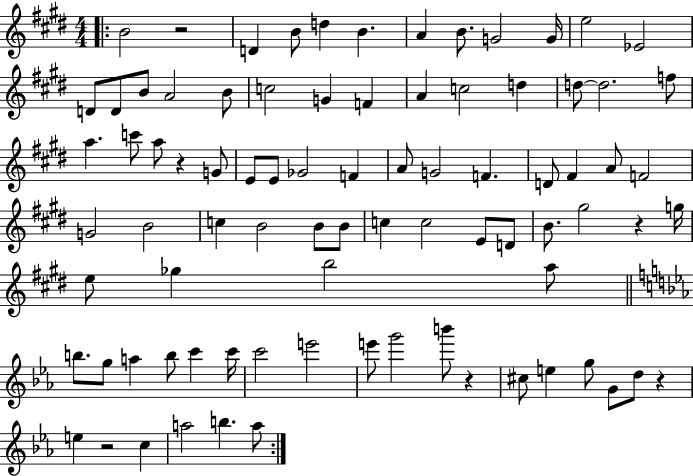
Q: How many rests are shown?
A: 6